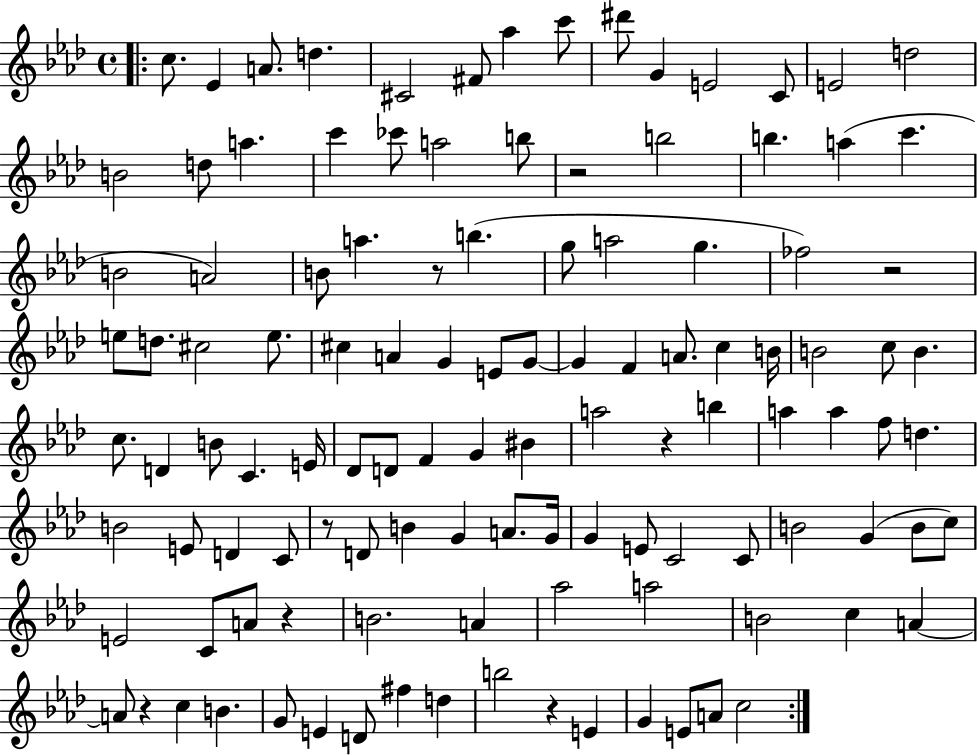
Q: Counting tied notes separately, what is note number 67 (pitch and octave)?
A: D5